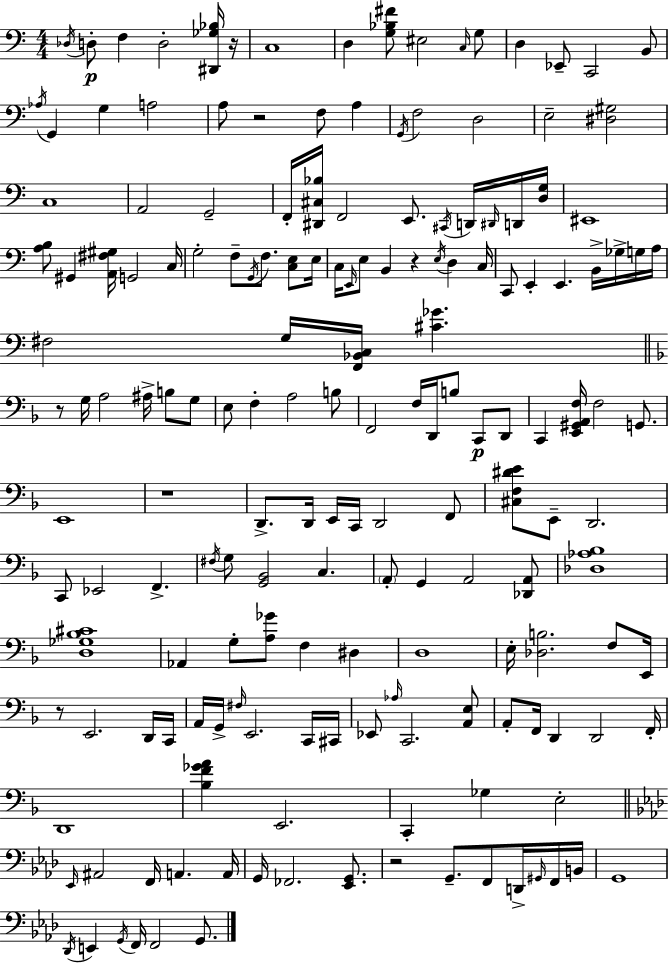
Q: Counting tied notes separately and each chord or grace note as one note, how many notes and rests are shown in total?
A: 173